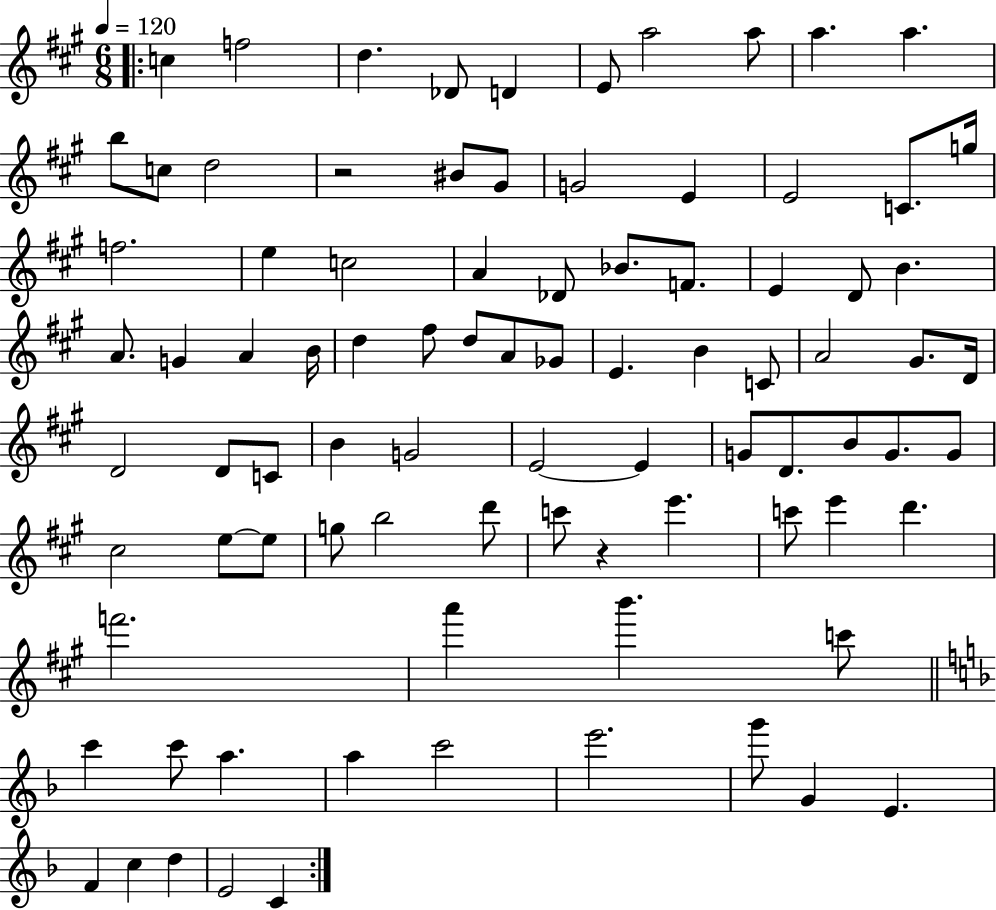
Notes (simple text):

C5/q F5/h D5/q. Db4/e D4/q E4/e A5/h A5/e A5/q. A5/q. B5/e C5/e D5/h R/h B#4/e G#4/e G4/h E4/q E4/h C4/e. G5/s F5/h. E5/q C5/h A4/q Db4/e Bb4/e. F4/e. E4/q D4/e B4/q. A4/e. G4/q A4/q B4/s D5/q F#5/e D5/e A4/e Gb4/e E4/q. B4/q C4/e A4/h G#4/e. D4/s D4/h D4/e C4/e B4/q G4/h E4/h E4/q G4/e D4/e. B4/e G4/e. G4/e C#5/h E5/e E5/e G5/e B5/h D6/e C6/e R/q E6/q. C6/e E6/q D6/q. F6/h. A6/q B6/q. C6/e C6/q C6/e A5/q. A5/q C6/h E6/h. G6/e G4/q E4/q. F4/q C5/q D5/q E4/h C4/q